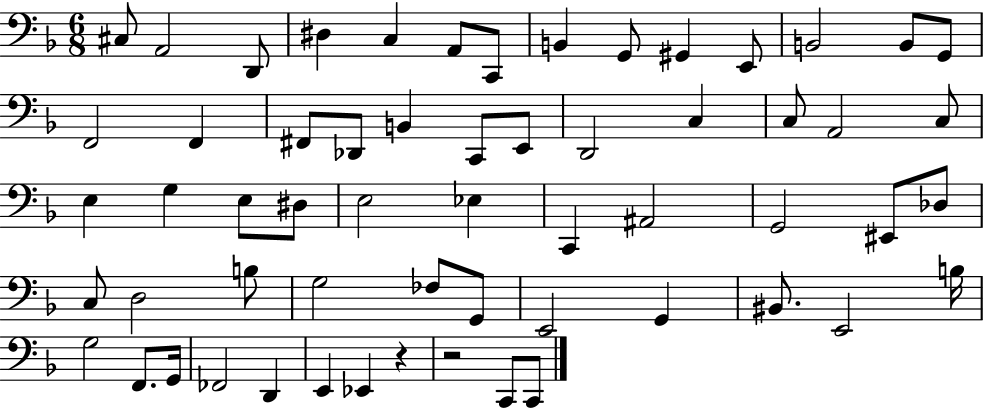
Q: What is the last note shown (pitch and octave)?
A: C2